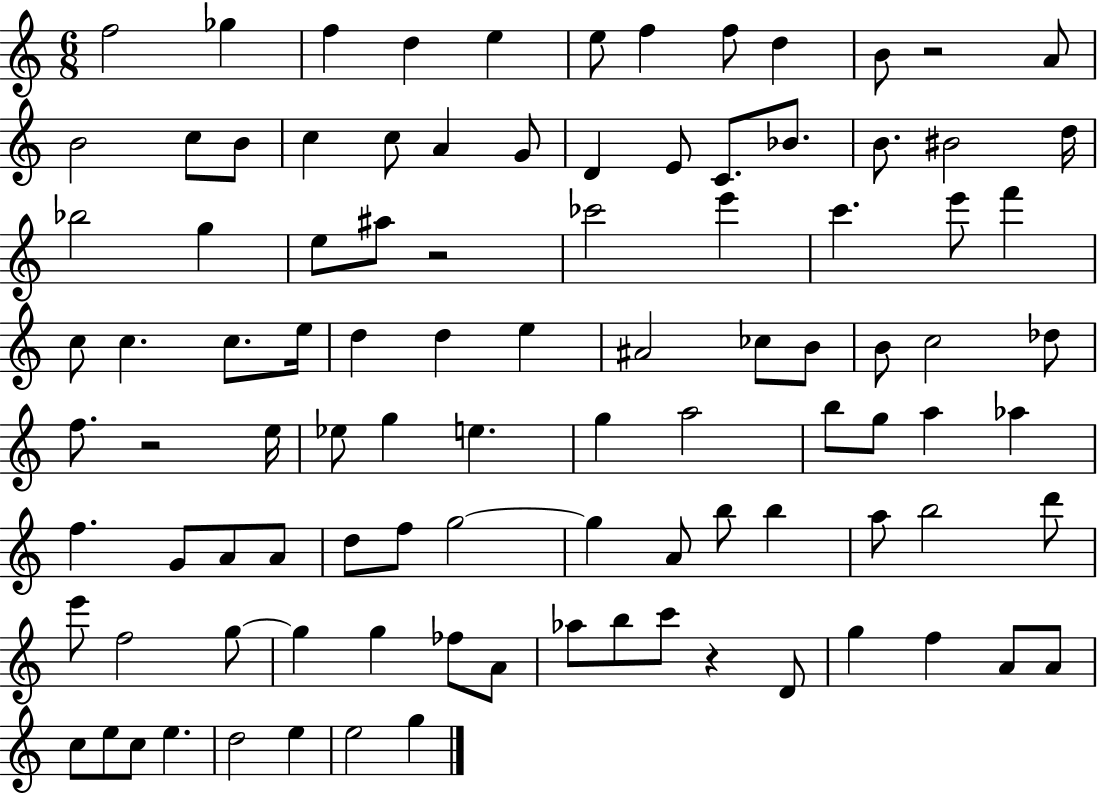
F5/h Gb5/q F5/q D5/q E5/q E5/e F5/q F5/e D5/q B4/e R/h A4/e B4/h C5/e B4/e C5/q C5/e A4/q G4/e D4/q E4/e C4/e. Bb4/e. B4/e. B#4/h D5/s Bb5/h G5/q E5/e A#5/e R/h Cb6/h E6/q C6/q. E6/e F6/q C5/e C5/q. C5/e. E5/s D5/q D5/q E5/q A#4/h Cb5/e B4/e B4/e C5/h Db5/e F5/e. R/h E5/s Eb5/e G5/q E5/q. G5/q A5/h B5/e G5/e A5/q Ab5/q F5/q. G4/e A4/e A4/e D5/e F5/e G5/h G5/q A4/e B5/e B5/q A5/e B5/h D6/e E6/e F5/h G5/e G5/q G5/q Fb5/e A4/e Ab5/e B5/e C6/e R/q D4/e G5/q F5/q A4/e A4/e C5/e E5/e C5/e E5/q. D5/h E5/q E5/h G5/q